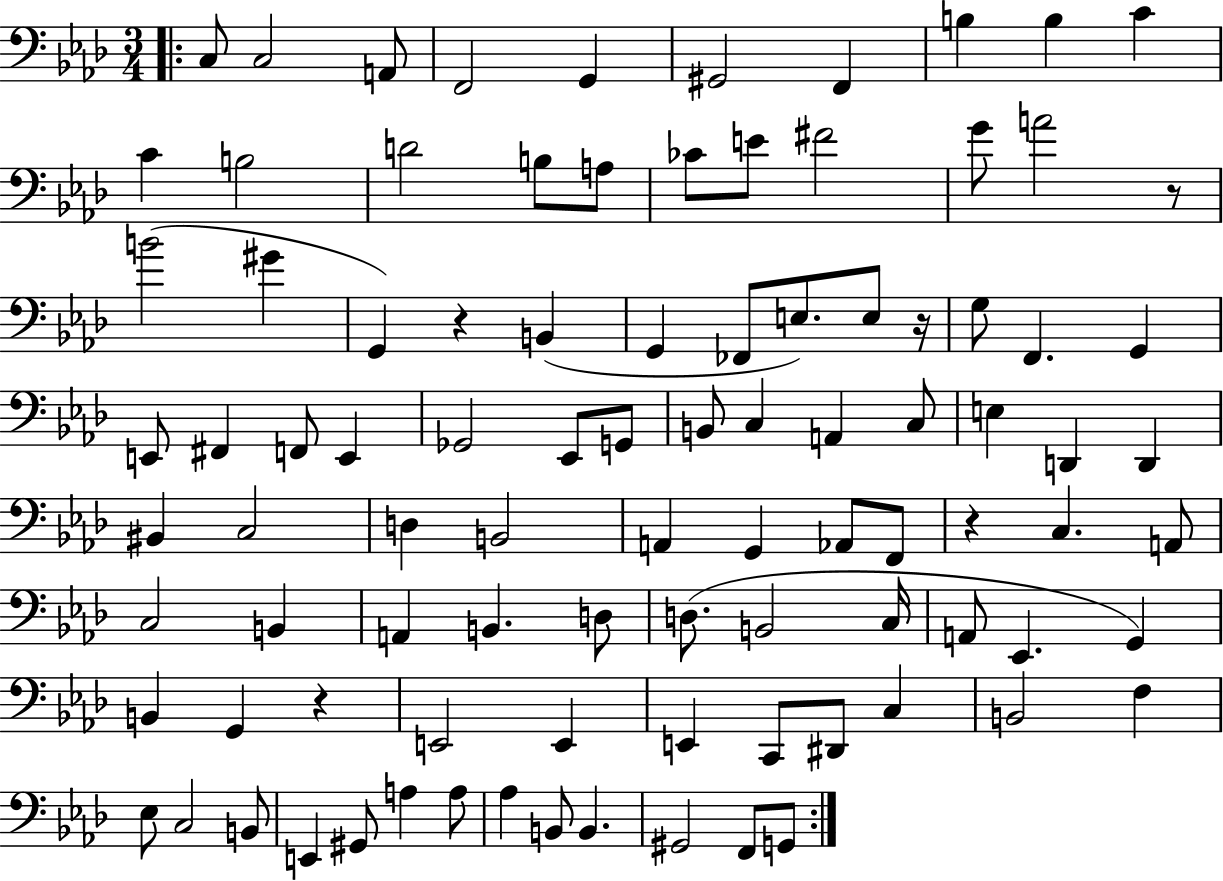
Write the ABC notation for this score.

X:1
T:
M:3/4
L:1/8
K:Ab clef=bass
|: C, C,4 =A,, | F,,4 G,,2 | ^G,,4 F,,2 | =B,2 =B,2 C2 |
C2 =B,4 | =D4 =B, =A, | _C =E ^F4 | G =A4 z |
(=B4 ^G2 | G,,2) z2 (=B,,2 | G,,2 _F,, =E,3/2) =E, z/2 | G, F,,3 G,,2 |
=E,, ^F,,2 =F,, =E,,2 | _G,,4 E,, =G,, | =B,, C,2 =A,,2 C, | =E,2 =D,,2 =D,,2 |
^B,,2 C,4 | =D,2 =B,,4 | =A,,2 G,,2 _A,, F,, | z2 C,3 =A,, |
C,4 =B,,2 | =A,,2 =B,,3 =D, | (=D,3/2 =B,,4 C,/2 | =A,, E,,3 G,,2) |
=B,,2 G,,2 z2 | =E,,4 =E,,2 | =E,,2 C,, ^D,, C,2 | =B,,4 F,2 |
E, C,4 =B,, | =E,,2 ^G,, =A,2 =A, | A,2 =B,, =B,,3 | ^G,,4 F,, =G,, :|